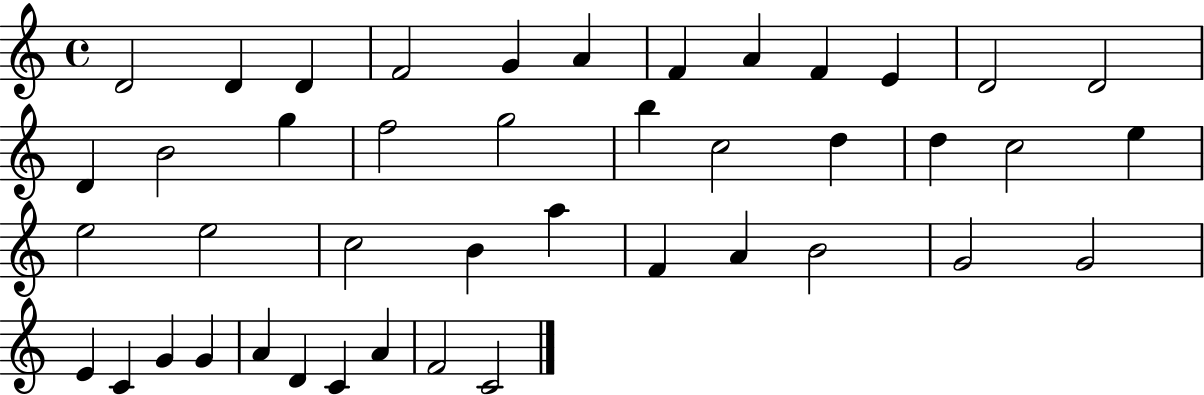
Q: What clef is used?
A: treble